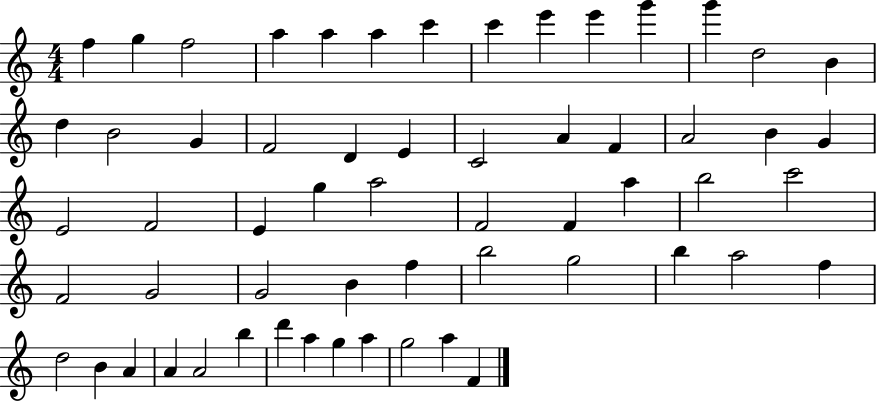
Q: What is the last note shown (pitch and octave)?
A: F4